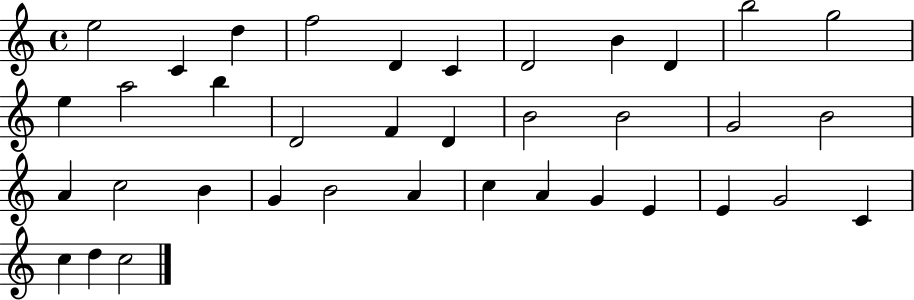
E5/h C4/q D5/q F5/h D4/q C4/q D4/h B4/q D4/q B5/h G5/h E5/q A5/h B5/q D4/h F4/q D4/q B4/h B4/h G4/h B4/h A4/q C5/h B4/q G4/q B4/h A4/q C5/q A4/q G4/q E4/q E4/q G4/h C4/q C5/q D5/q C5/h